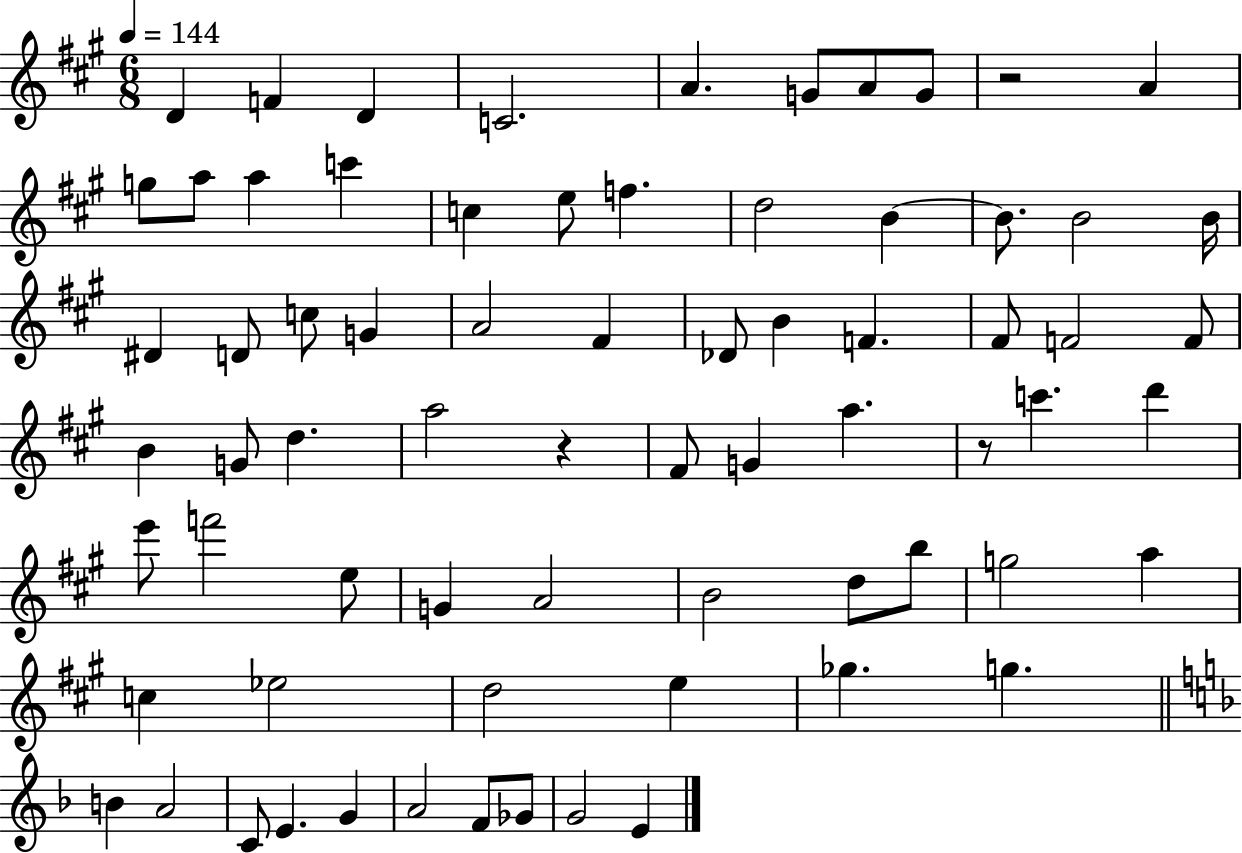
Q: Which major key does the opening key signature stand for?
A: A major